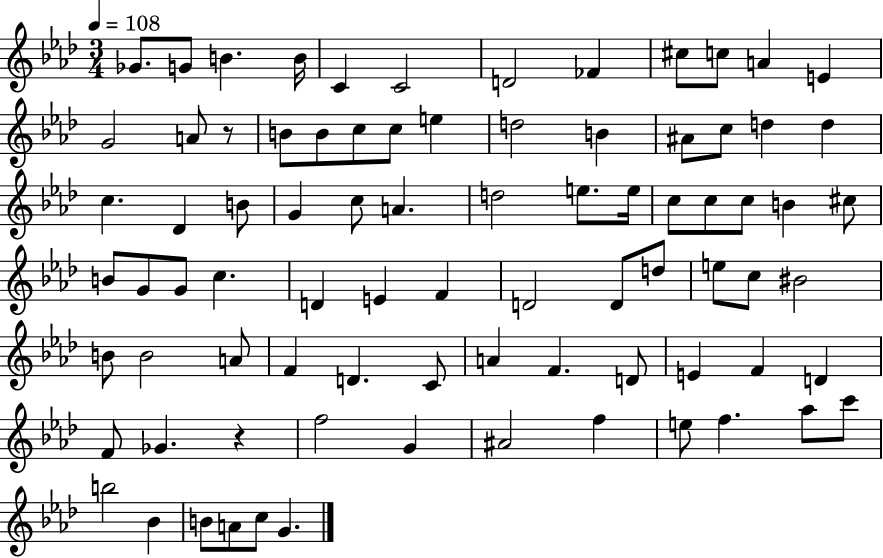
{
  \clef treble
  \numericTimeSignature
  \time 3/4
  \key aes \major
  \tempo 4 = 108
  ges'8. g'8 b'4. b'16 | c'4 c'2 | d'2 fes'4 | cis''8 c''8 a'4 e'4 | \break g'2 a'8 r8 | b'8 b'8 c''8 c''8 e''4 | d''2 b'4 | ais'8 c''8 d''4 d''4 | \break c''4. des'4 b'8 | g'4 c''8 a'4. | d''2 e''8. e''16 | c''8 c''8 c''8 b'4 cis''8 | \break b'8 g'8 g'8 c''4. | d'4 e'4 f'4 | d'2 d'8 d''8 | e''8 c''8 bis'2 | \break b'8 b'2 a'8 | f'4 d'4. c'8 | a'4 f'4. d'8 | e'4 f'4 d'4 | \break f'8 ges'4. r4 | f''2 g'4 | ais'2 f''4 | e''8 f''4. aes''8 c'''8 | \break b''2 bes'4 | b'8 a'8 c''8 g'4. | \bar "|."
}